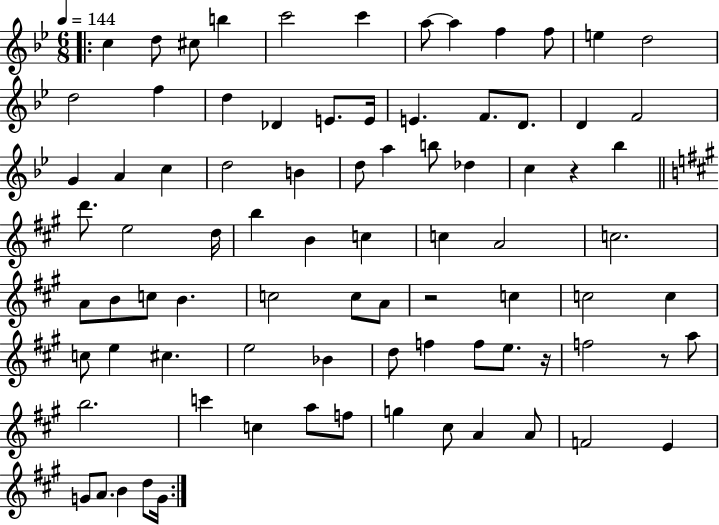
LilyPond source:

{
  \clef treble
  \numericTimeSignature
  \time 6/8
  \key bes \major
  \tempo 4 = 144
  \repeat volta 2 { \bar ".|:" c''4 d''8 cis''8 b''4 | c'''2 c'''4 | a''8~ a''4 f''4 f''8 | e''4 d''2 | \break d''2 f''4 | d''4 des'4 e'8. e'16 | e'4. f'8. d'8. | d'4 f'2 | \break g'4 a'4 c''4 | d''2 b'4 | d''8 a''4 b''8 des''4 | c''4 r4 bes''4 | \break \bar "||" \break \key a \major d'''8. e''2 d''16 | b''4 b'4 c''4 | c''4 a'2 | c''2. | \break a'8 b'8 c''8 b'4. | c''2 c''8 a'8 | r2 c''4 | c''2 c''4 | \break c''8 e''4 cis''4. | e''2 bes'4 | d''8 f''4 f''8 e''8. r16 | f''2 r8 a''8 | \break b''2. | c'''4 c''4 a''8 f''8 | g''4 cis''8 a'4 a'8 | f'2 e'4 | \break g'8 a'8. b'4 d''8 g'16 | }
}